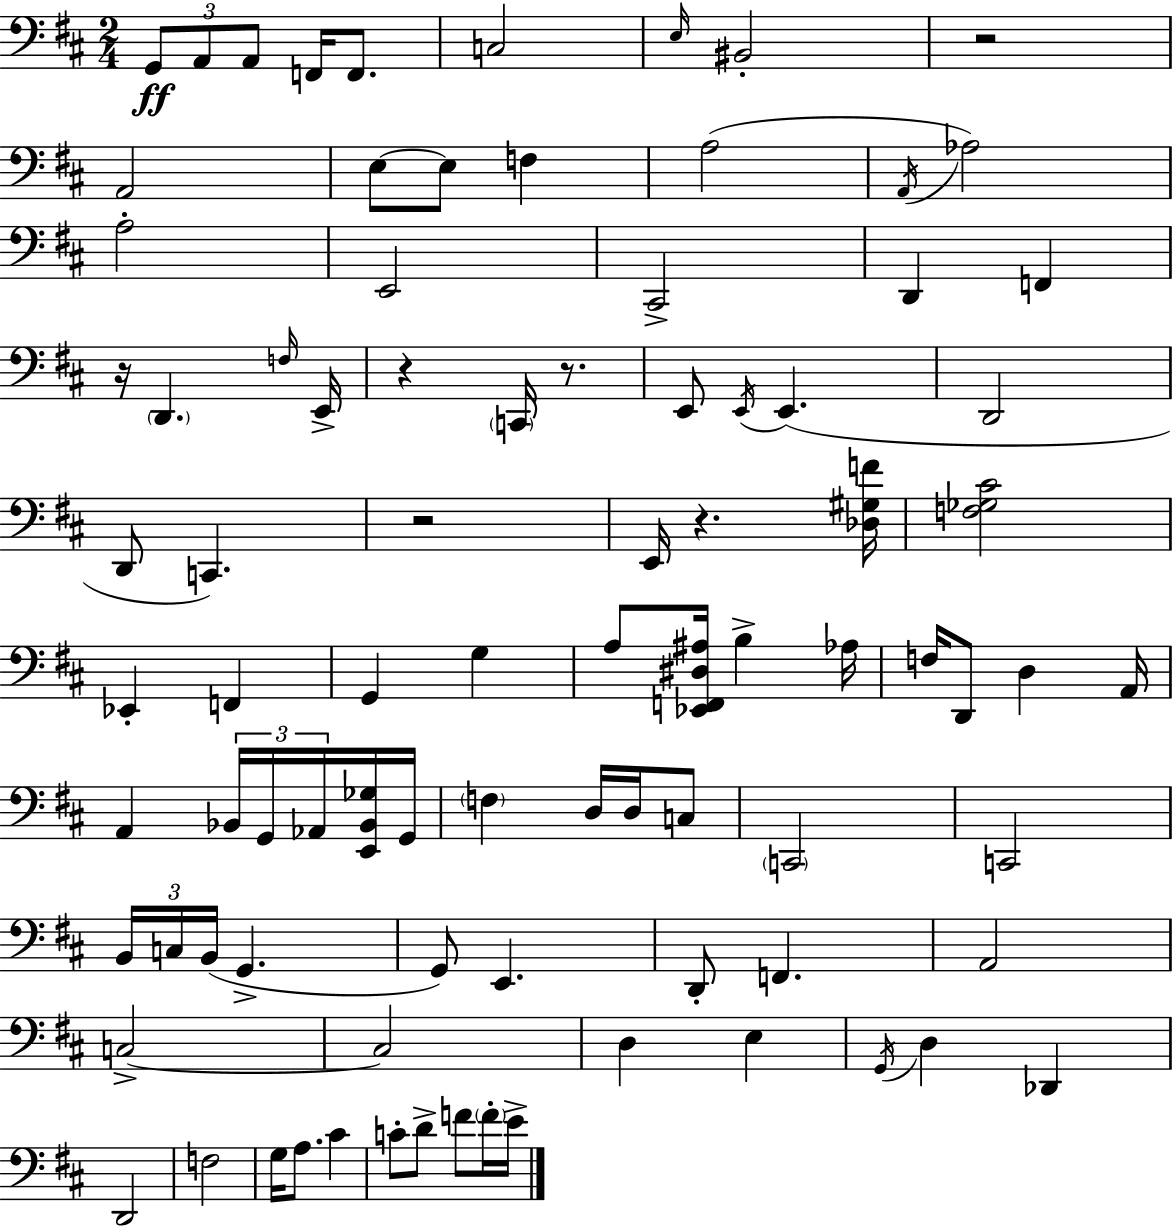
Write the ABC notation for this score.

X:1
T:
M:2/4
L:1/8
K:D clef=bass
(3!ff!G,, A,, A,, =F,,/2 =F,,3/2 | =C,4 | {E,/2} .^B,,4 | z4 |
A,,4 | E,- E, =F,2 | (A,4 | {/A,,/2} _A,4) |
.A,4 | E,,4 | !accent!C,,4 | D,,2 =F,,2 |
z/2 D,,3 {=F,/2} !accent!E,,/2 | z2 =C,,/2 z3/2 | E,, {/E,,/2} (E,,3 | D,,4 |
D,, =C,,3) | z4 | E,,/2 z3 [_D,^G,=F]/2 | [=F,_G,C]4 |
._E,,2 =F,,2 | G,,2 G,2 | A, [_E,,=F,,^D,^A,]/2 !accent!B,2 _A,/2 | =F,/2 D,, D,2 A,,/2 |
A,,2 (3_B,,/2 G,,/2 _A,,/2 [E,,_B,,_G,]/2 =G,,/2 | =F,2 D,/2 D,/2 =C, | =C,,4 | =C,,4 |
(3B,,/2 =C,/2 (B,,/2 !accent!G,,3 | G,,) E,,3 | .D,, =F,,3 | A,,4 |
!accent!=C,4- | =C,4 | D,2 E,2 | {/G,,/2} D,2 _D,,2 |
D,,4 | =F,4 | G,/2 A,3/2 C2 | .=C !accent!D =F .=F/2 !accent!E/2 |]